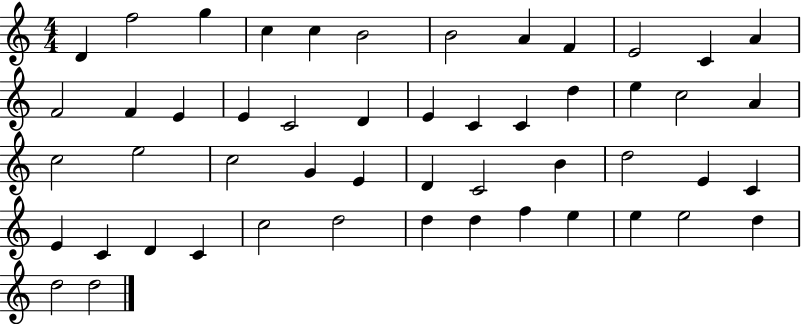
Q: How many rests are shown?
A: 0